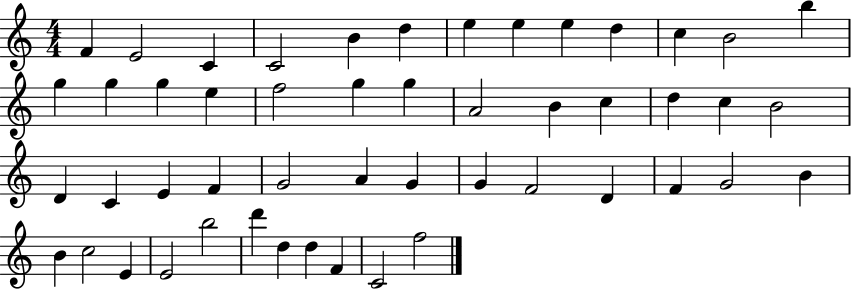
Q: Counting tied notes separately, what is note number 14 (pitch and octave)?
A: G5